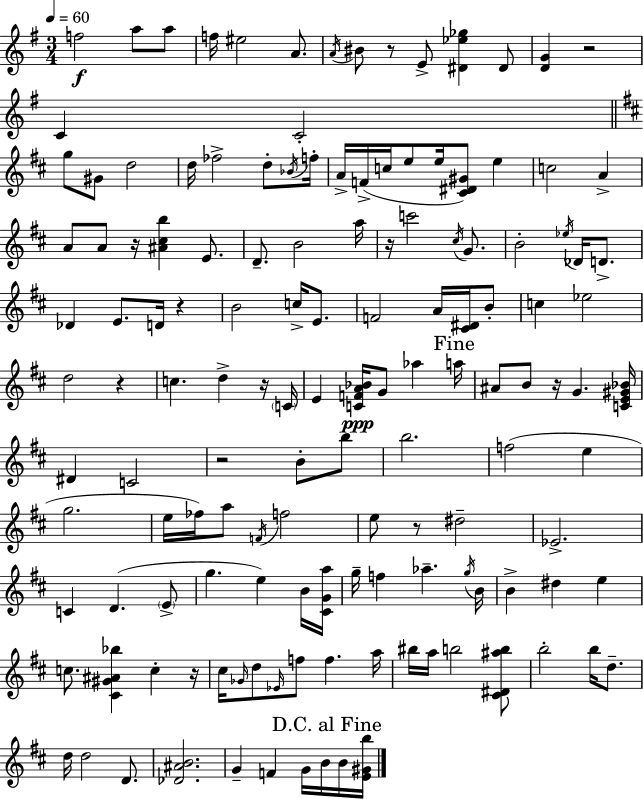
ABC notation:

X:1
T:
M:3/4
L:1/8
Q:1/4=60
K:G
!f!=f4 a a | =f/2 ^e4 A3/2 | {/A/2} ^B z !accent!E [^D_e_g]2 ^D | [DG]2 z4 |
C2 .C4 ||
K:D
g ^G d4 | d/2 !accent!_f4 .d {/_B/2} .=f/2 | !accent!A/2 (!accent!=F/2 =c/2 e e/2 [^C^D^G]) e2 | =c4 !accent!A2 |
A A z/2 [^Acb]2 E3/2 | !tenuto!D3/2 B4 a/2 | z/2 =c'4 {/^c/2} G3/2 | .B4 {/_e/2} _D/2 !accent!=D3/2 |
_D2 E3/2 =D/2 z2 | B4 !accent!=c/2 E3/2 | =F4 A/2 [C^D]/2 .B | =c2 _e4 |
d4 z2 | =c3 !accent!d2 z/2 =C/2 | E2 !ppp![=C=FA_B]/2 G _a2 =a/2 "^Fine"| ^A B z/2 G3 [=CE^G_B]/2 |
^D2 =C4 | z4 .B b | b6 | (=f4 e2 |
g6 | e/2 _f/2) a {/=F/2} =f4 | e z !tenuto!^d4 | !accent!_E6 |
=C2 (D3 !accent!E | g3 e2) B/2 [CGa]/2 | !tenuto!g/2 =f2 !tenuto!_a3 {/g/2} B/2 | !accent!B2 ^d2 e2 |
=c3/2 [^C^G^A_b]2 .=c2 z/2 | c/2 {_G/2} d {_E/2} =f =f3 a/2 | ^b/2 a/2 =b4 [C^D^a=b] | .b4 b/2 !tenuto!d3/2 |
d/2 d4 D3/2 | [_D^AB]6 | !tenuto!G2 =F2 G/2 B/2 B/2 [E^Gb]/2 "^D.C. al Fine"|]